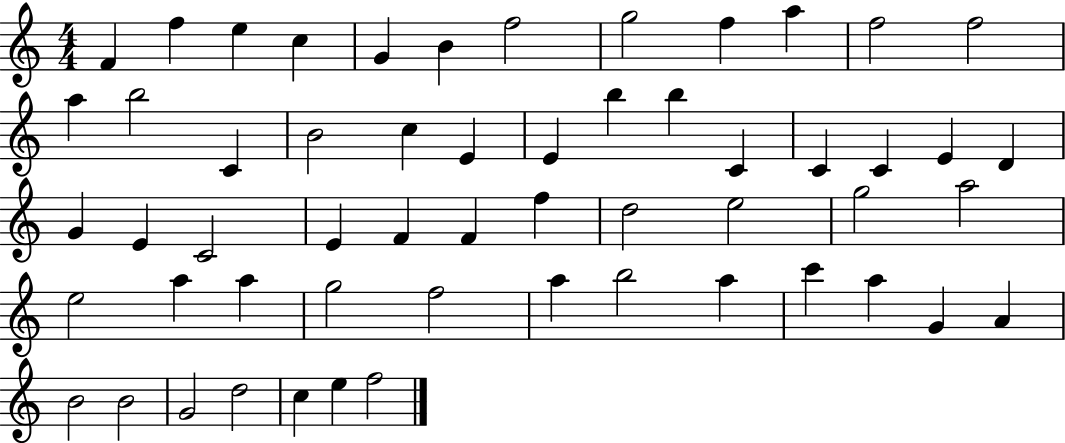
X:1
T:
M:4/4
L:1/8
K:C
F2 f2 e2 c2 | G2 B2 f4 | g4 f2 a2 | f4 f4 |
a2 b4 C2 | B4 c2 E2 | E2 b2 b2 C2 | C2 C2 E2 D2 |
G2 E2 C4 | E2 F2 F2 f2 | d4 e4 | g4 a4 |
e4 a2 a2 | g4 f4 | a2 b4 a2 | c'2 a2 G2 A2 |
B4 B4 | G4 d4 | c2 e2 f4 |]